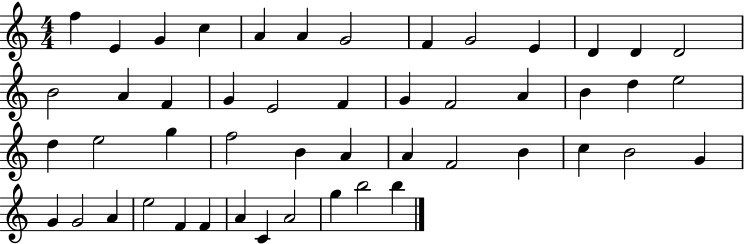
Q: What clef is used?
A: treble